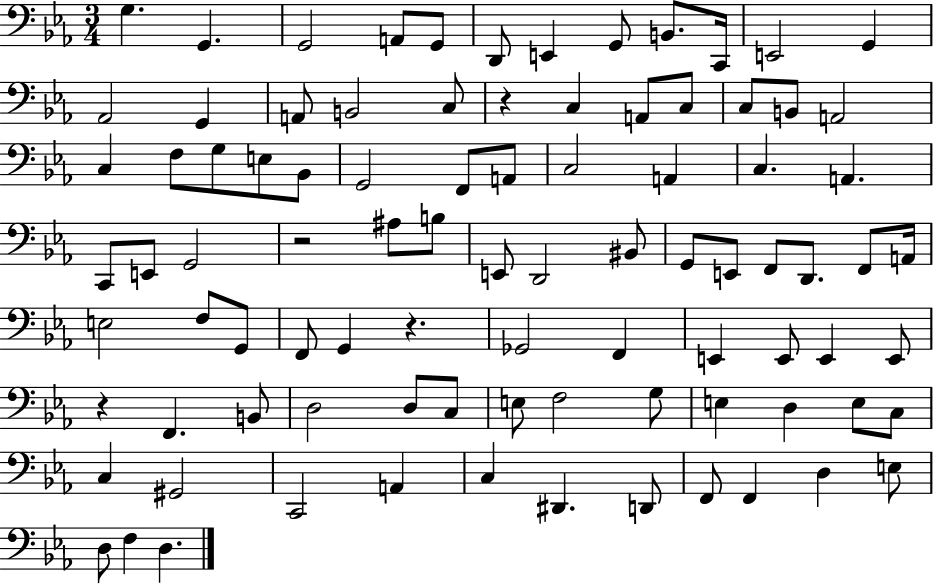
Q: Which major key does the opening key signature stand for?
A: Eb major